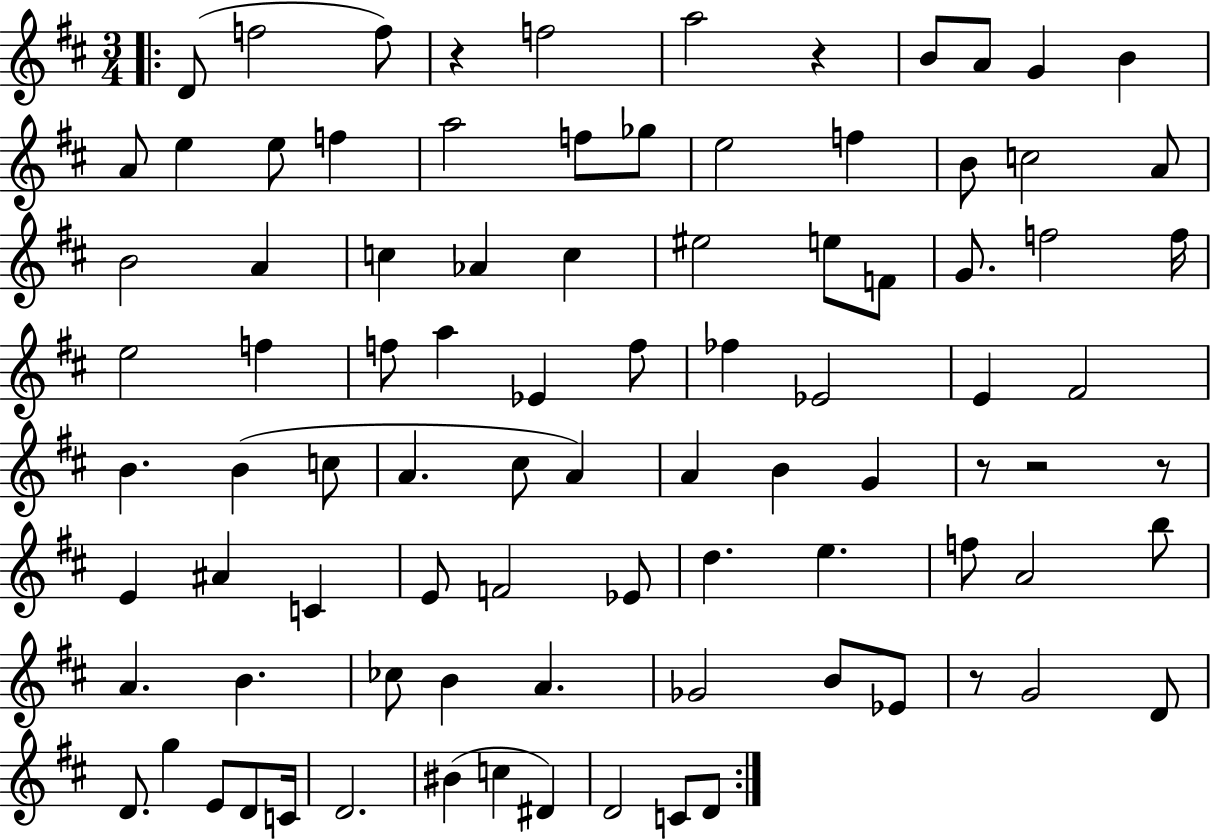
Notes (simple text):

D4/e F5/h F5/e R/q F5/h A5/h R/q B4/e A4/e G4/q B4/q A4/e E5/q E5/e F5/q A5/h F5/e Gb5/e E5/h F5/q B4/e C5/h A4/e B4/h A4/q C5/q Ab4/q C5/q E#5/h E5/e F4/e G4/e. F5/h F5/s E5/h F5/q F5/e A5/q Eb4/q F5/e Fb5/q Eb4/h E4/q F#4/h B4/q. B4/q C5/e A4/q. C#5/e A4/q A4/q B4/q G4/q R/e R/h R/e E4/q A#4/q C4/q E4/e F4/h Eb4/e D5/q. E5/q. F5/e A4/h B5/e A4/q. B4/q. Cb5/e B4/q A4/q. Gb4/h B4/e Eb4/e R/e G4/h D4/e D4/e. G5/q E4/e D4/e C4/s D4/h. B#4/q C5/q D#4/q D4/h C4/e D4/e